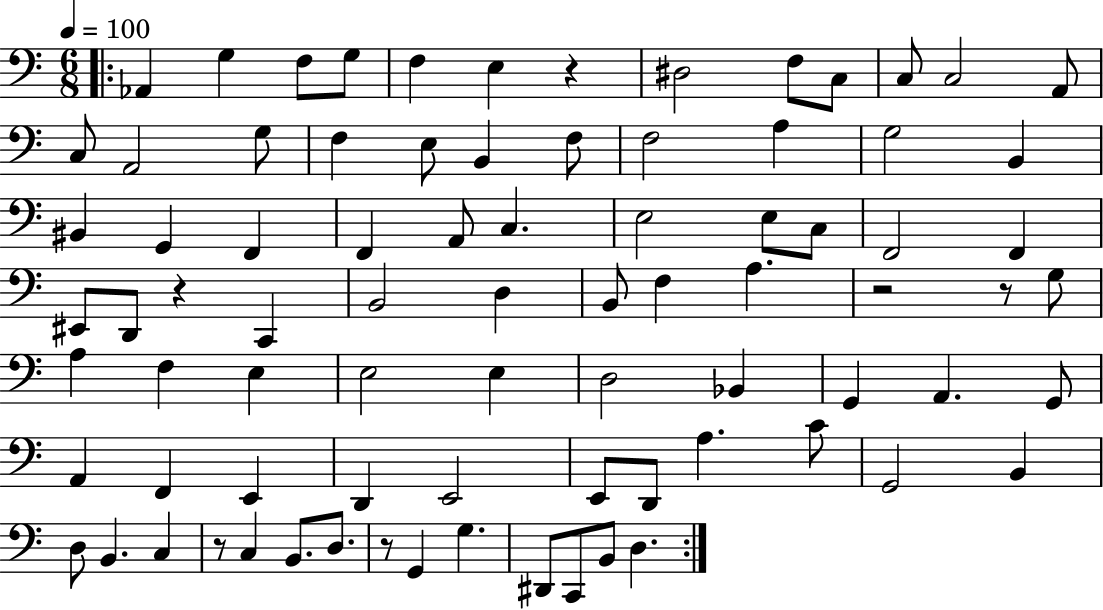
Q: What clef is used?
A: bass